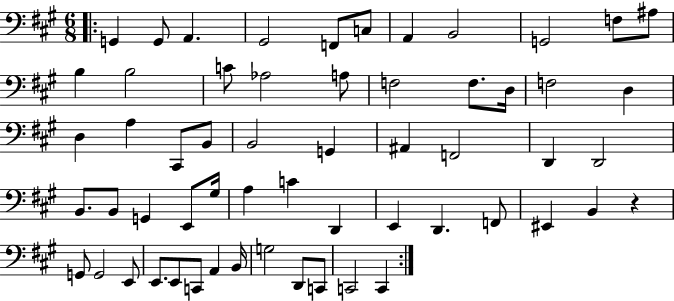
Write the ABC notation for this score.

X:1
T:
M:6/8
L:1/8
K:A clef=bass
|: =G,,2 =G,, A,,3 | G,,4 =F,, =C, | A,,2 B,,4 | =G,,4 =F, ^A, |
B,2 B,4 | =C _A,4 =A, | =F,4 =F,3/2 D,/2 | =F,4 D,2 |
D,2 A,2 C,, B,, | B,,4 =G,,2 | ^A,,2 =F,,4 | D,,2 D,,4 |
B,,3/2 B,, =G,,2 E,, ^G,/2 | A,2 =C2 D,,2 | E,,2 D,,3 =F,, | ^E,,2 B,,2 z2 |
=G,, =G,,4 E,, | E,,3/2 E,, =C,, A,,2 B,,/2 | =G,4 D,, =C,, | =C,,4 =C,,2 :|